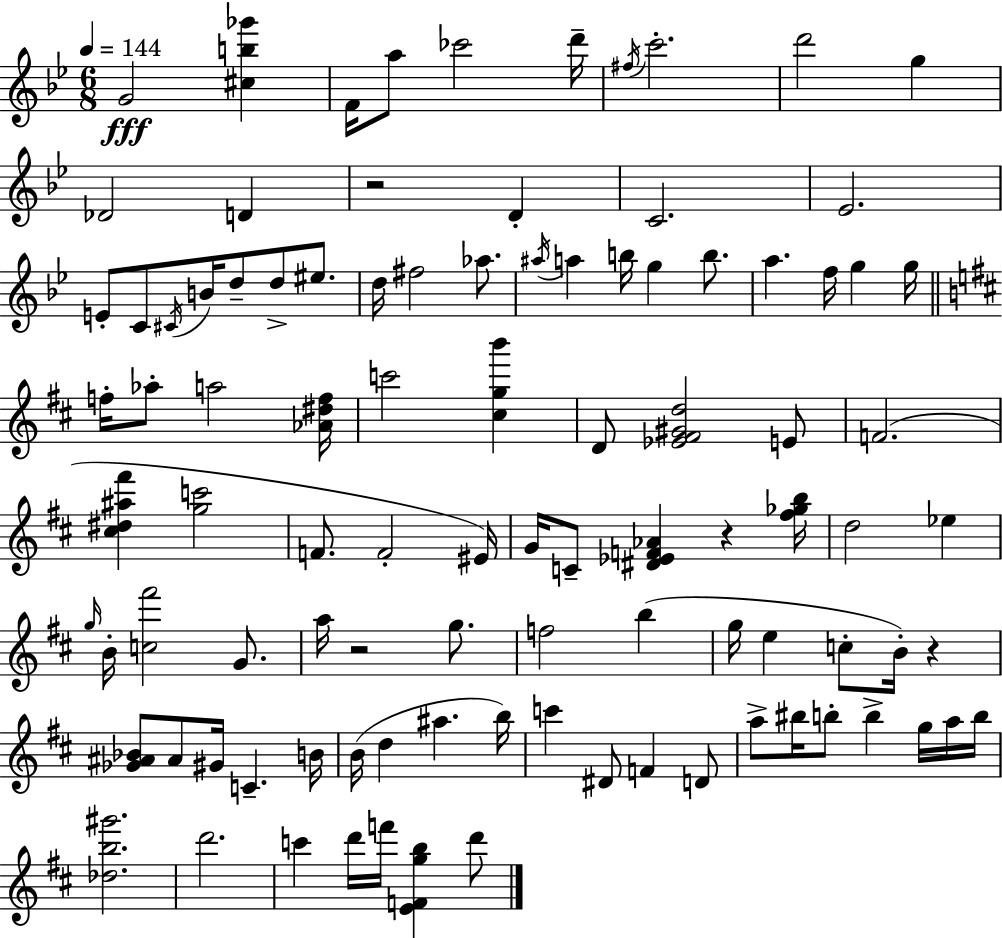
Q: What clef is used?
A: treble